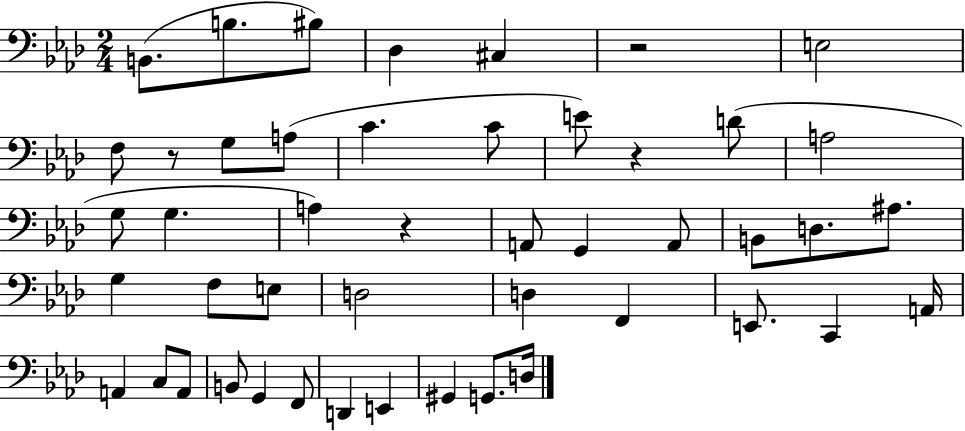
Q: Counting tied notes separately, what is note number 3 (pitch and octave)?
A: B#3